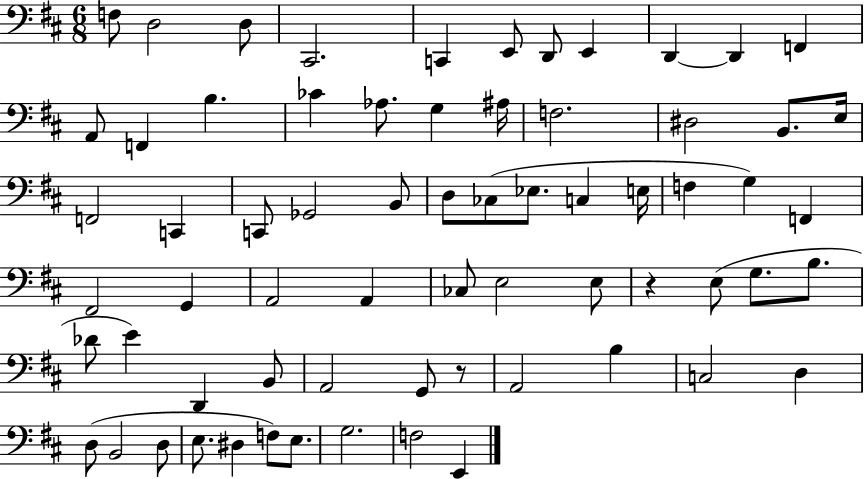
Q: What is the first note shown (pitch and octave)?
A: F3